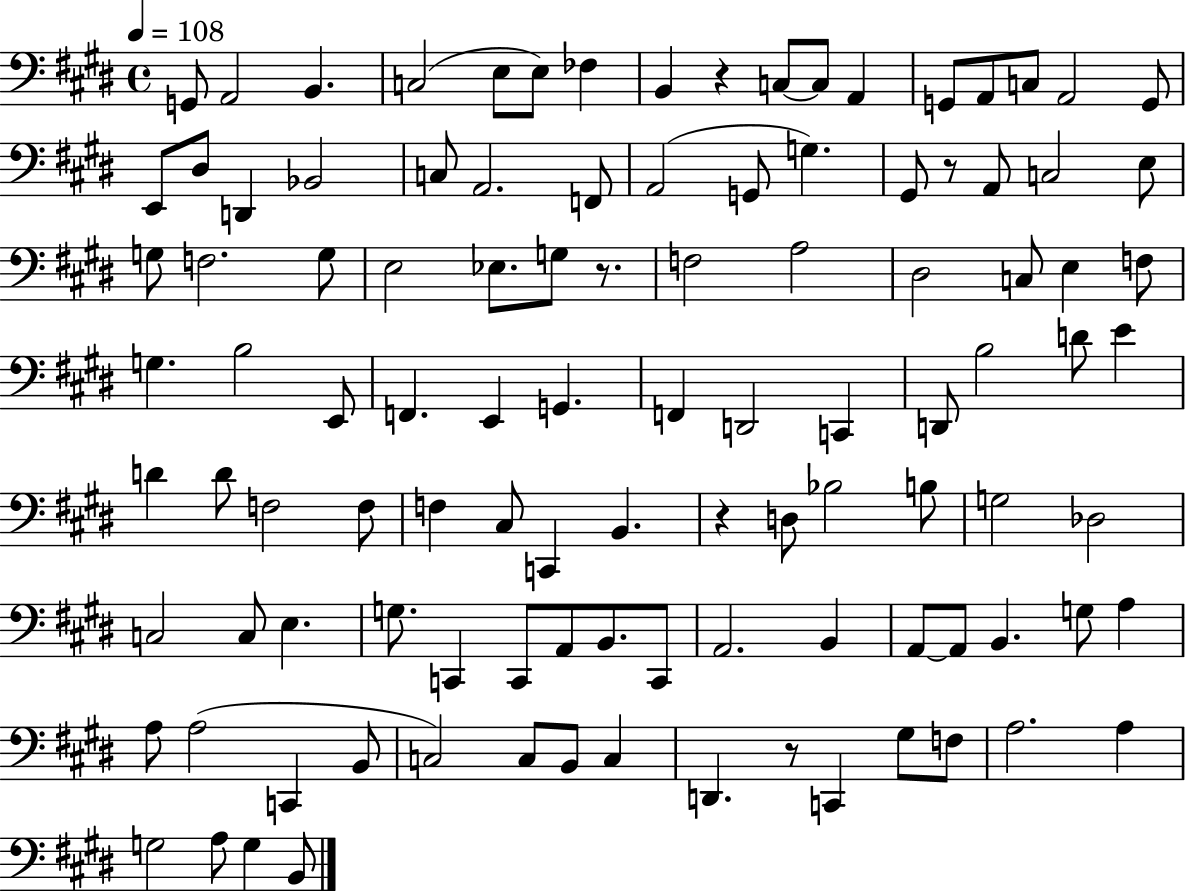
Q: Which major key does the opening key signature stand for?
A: E major